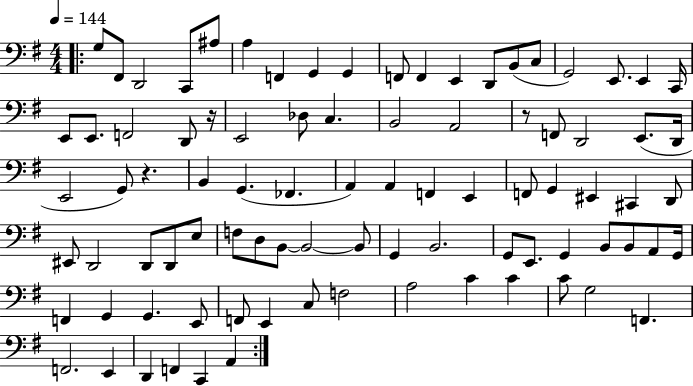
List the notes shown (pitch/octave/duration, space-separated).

G3/e F#2/e D2/h C2/e A#3/e A3/q F2/q G2/q G2/q F2/e F2/q E2/q D2/e B2/e C3/e G2/h E2/e. E2/q C2/s E2/e E2/e. F2/h D2/e R/s E2/h Db3/e C3/q. B2/h A2/h R/e F2/e D2/h E2/e. D2/s E2/h G2/e R/q. B2/q G2/q. Fb2/q. A2/q A2/q F2/q E2/q F2/e G2/q E#2/q C#2/q D2/e E#2/e D2/h D2/e D2/e E3/e F3/e D3/e B2/e B2/h B2/e G2/q B2/h. G2/e E2/e. G2/q B2/e B2/e A2/e G2/s F2/q G2/q G2/q. E2/e F2/e E2/q C3/e F3/h A3/h C4/q C4/q C4/e G3/h F2/q. F2/h. E2/q D2/q F2/q C2/q A2/q